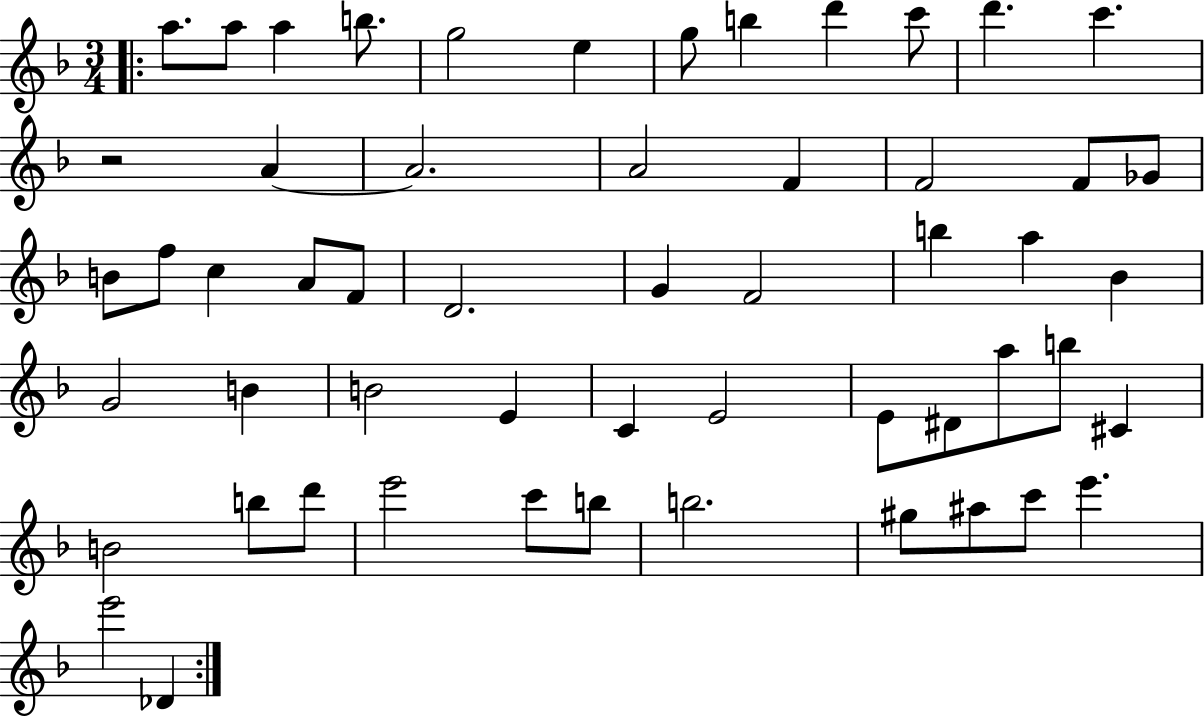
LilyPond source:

{
  \clef treble
  \numericTimeSignature
  \time 3/4
  \key f \major
  \repeat volta 2 { \bar ".|:" a''8. a''8 a''4 b''8. | g''2 e''4 | g''8 b''4 d'''4 c'''8 | d'''4. c'''4. | \break r2 a'4~ | a'2. | a'2 f'4 | f'2 f'8 ges'8 | \break b'8 f''8 c''4 a'8 f'8 | d'2. | g'4 f'2 | b''4 a''4 bes'4 | \break g'2 b'4 | b'2 e'4 | c'4 e'2 | e'8 dis'8 a''8 b''8 cis'4 | \break b'2 b''8 d'''8 | e'''2 c'''8 b''8 | b''2. | gis''8 ais''8 c'''8 e'''4. | \break e'''2 des'4 | }
}